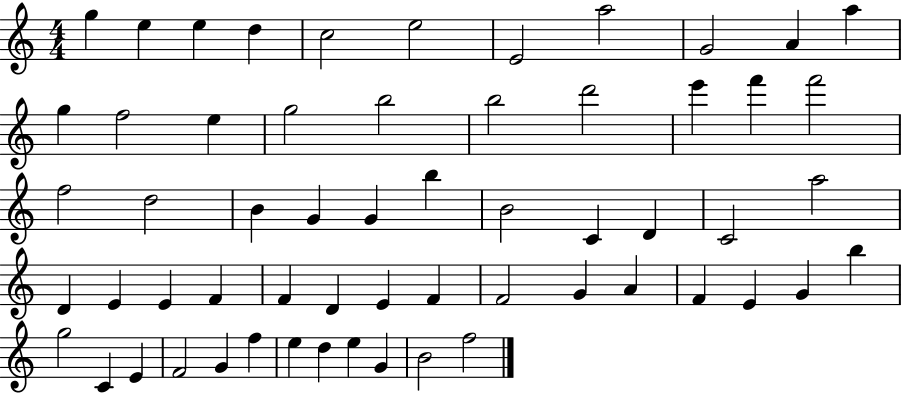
X:1
T:
M:4/4
L:1/8
K:C
g2 e2 e2 d2 | c4 e4 | E4 a4 | G4 A2 a2 |
g2 f4 e2 | g4 b4 | b4 d'4 | e'2 f'2 f'4 |
f4 d4 | B2 G2 G2 b2 | B4 C2 D2 | C4 a4 |
D2 E2 E2 F2 | F2 D2 E2 F2 | F4 G2 A2 | F2 E2 G2 b2 |
g4 C2 E2 | F4 G2 f2 | e2 d2 e2 G2 | B4 f4 |]